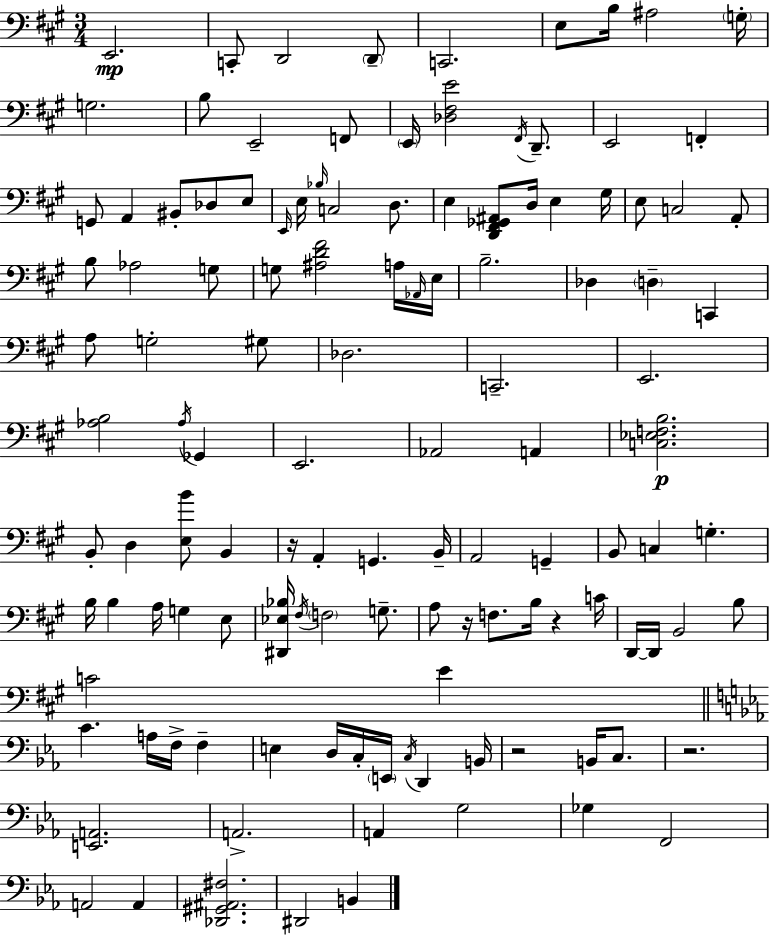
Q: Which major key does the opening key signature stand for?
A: A major